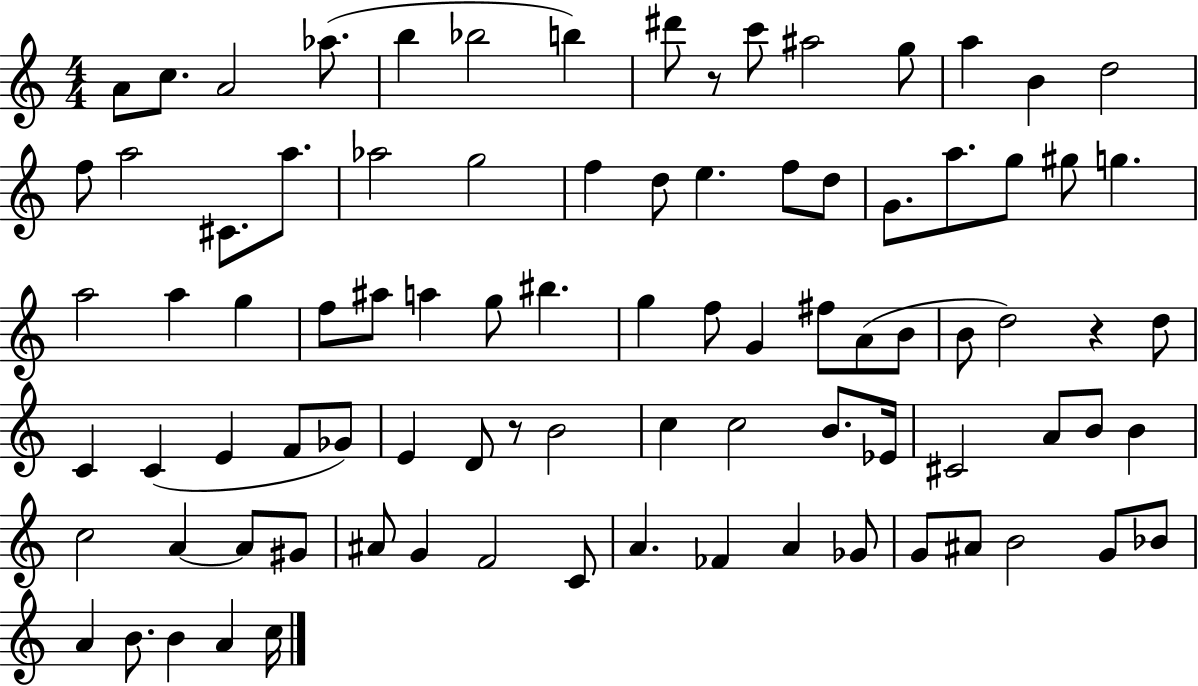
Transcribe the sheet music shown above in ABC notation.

X:1
T:
M:4/4
L:1/8
K:C
A c3/2 A4 (_a3/2 | b2 _b4 =b2) | ^d' z c' ^a4 g | a2 B2 d4 |
f a4 ^C3/2 a3/2 | _a4 g4 | f2 d e3 f d | G3/2 a3/2 g ^g =g3 |
a4 a2 g2 | f ^a =a2 g ^b3 | g2 f G2 ^f (A B | B d4) z2 d |
C2 (C2 E2 F _G) | E2 D z B4 | c2 c4 B3/2 _E/2 | ^C4 A B B2 |
c4 A2- A ^G | ^A G2 F4 C | A3 _F2 A2 _G | G ^A B4 G _B |
A2 B3/2 B2 A2 c/2 |]